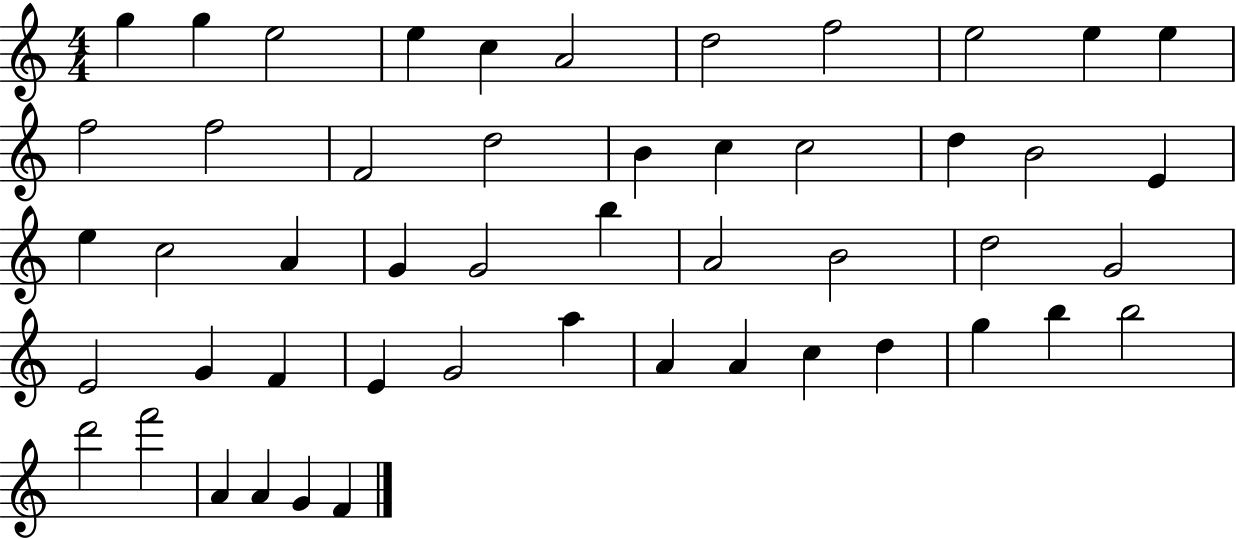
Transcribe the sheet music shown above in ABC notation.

X:1
T:
M:4/4
L:1/8
K:C
g2 g2 e4 | e2 c2 A4 | d4 f4 | e4 e2 e2 |
f4 f4 | F4 d4 | B2 c2 c4 | d2 B4 E2 |
e2 c4 A2 | G2 G4 b2 | A4 B4 | d4 G4 |
E4 G2 F2 | E2 G4 a2 | A2 A2 c2 d2 | g2 b2 b4 |
d'4 f'4 | A2 A2 G2 F2 |]